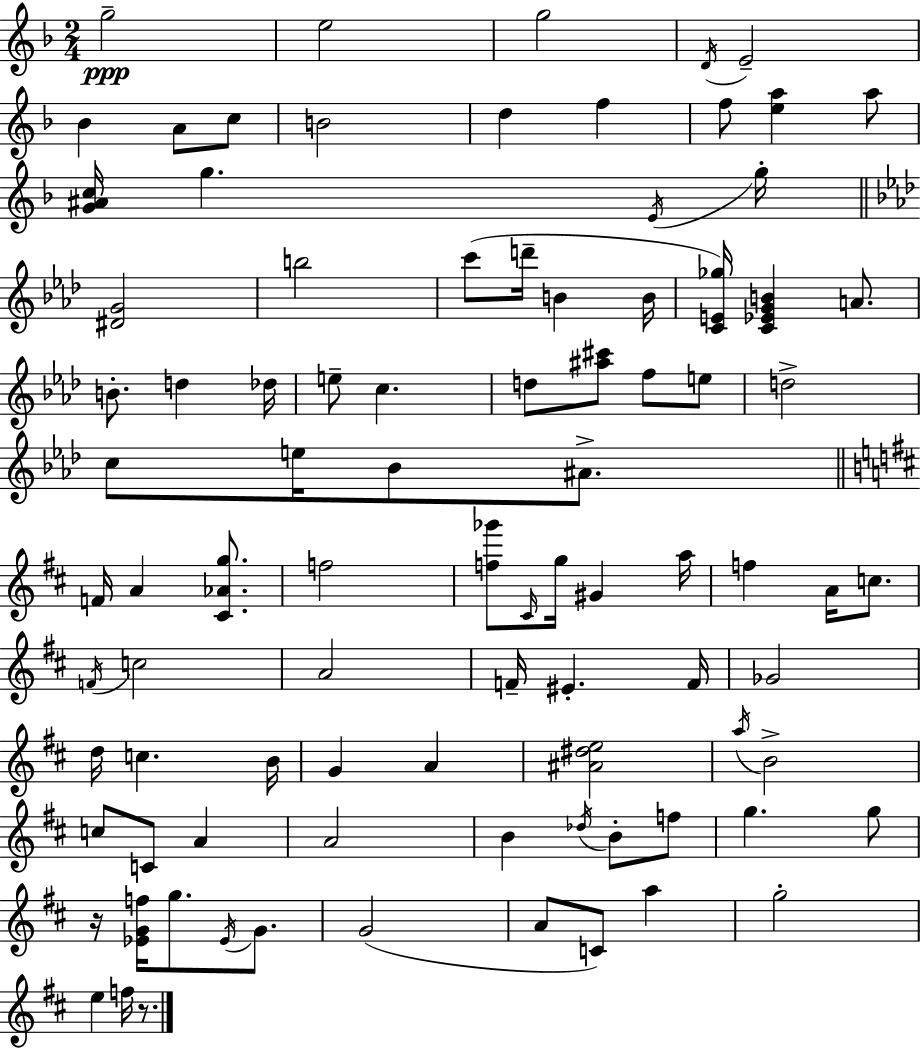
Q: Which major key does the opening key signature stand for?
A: F major